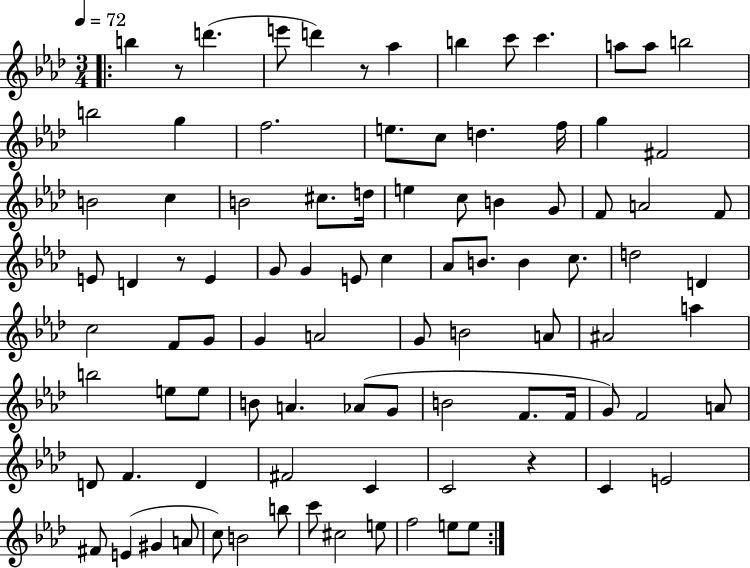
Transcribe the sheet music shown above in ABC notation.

X:1
T:
M:3/4
L:1/8
Q:1/4=72
K:Ab
|: =b2 z (=d'3 | =e' =d'2) z a2 | =b2 c' c'3 | =a =a =b4 |
=b4 g2 | f6 | =e3/2 c =d3 f/2 | g2 ^F4 |
=B4 c2 | =B4 ^c3/2 =d/2 | =e2 c =B2 G | F =A4 F |
=E =D2 z =E2 | G G2 =E c2 | A =B3/2 =B2 c3/2 | =d4 =D2 |
c4 F G | G2 =A4 | G =B4 =A | ^A4 =a2 |
=b4 =e =e | =B =A3 (_A G | =B4 F3/2 F/2 | G) F4 =A |
=D F3 =D2 | ^F4 C2 | C4 z2 | C2 =E4 |
^F (=E2 ^G2 =A | c) =B4 =b | c' ^c4 =e | f4 =e =e :|